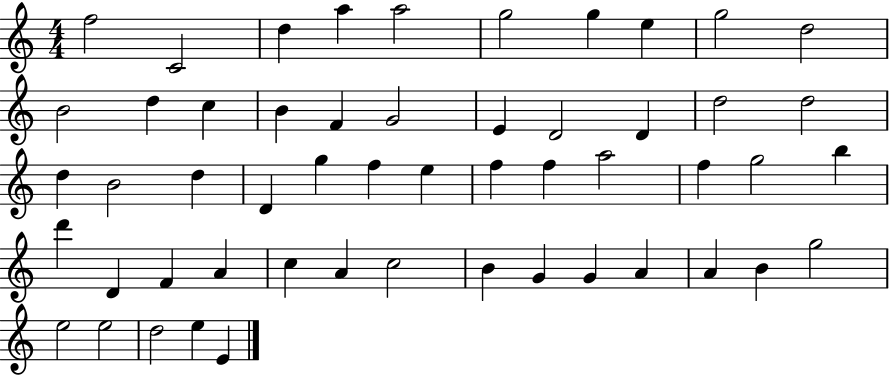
F5/h C4/h D5/q A5/q A5/h G5/h G5/q E5/q G5/h D5/h B4/h D5/q C5/q B4/q F4/q G4/h E4/q D4/h D4/q D5/h D5/h D5/q B4/h D5/q D4/q G5/q F5/q E5/q F5/q F5/q A5/h F5/q G5/h B5/q D6/q D4/q F4/q A4/q C5/q A4/q C5/h B4/q G4/q G4/q A4/q A4/q B4/q G5/h E5/h E5/h D5/h E5/q E4/q